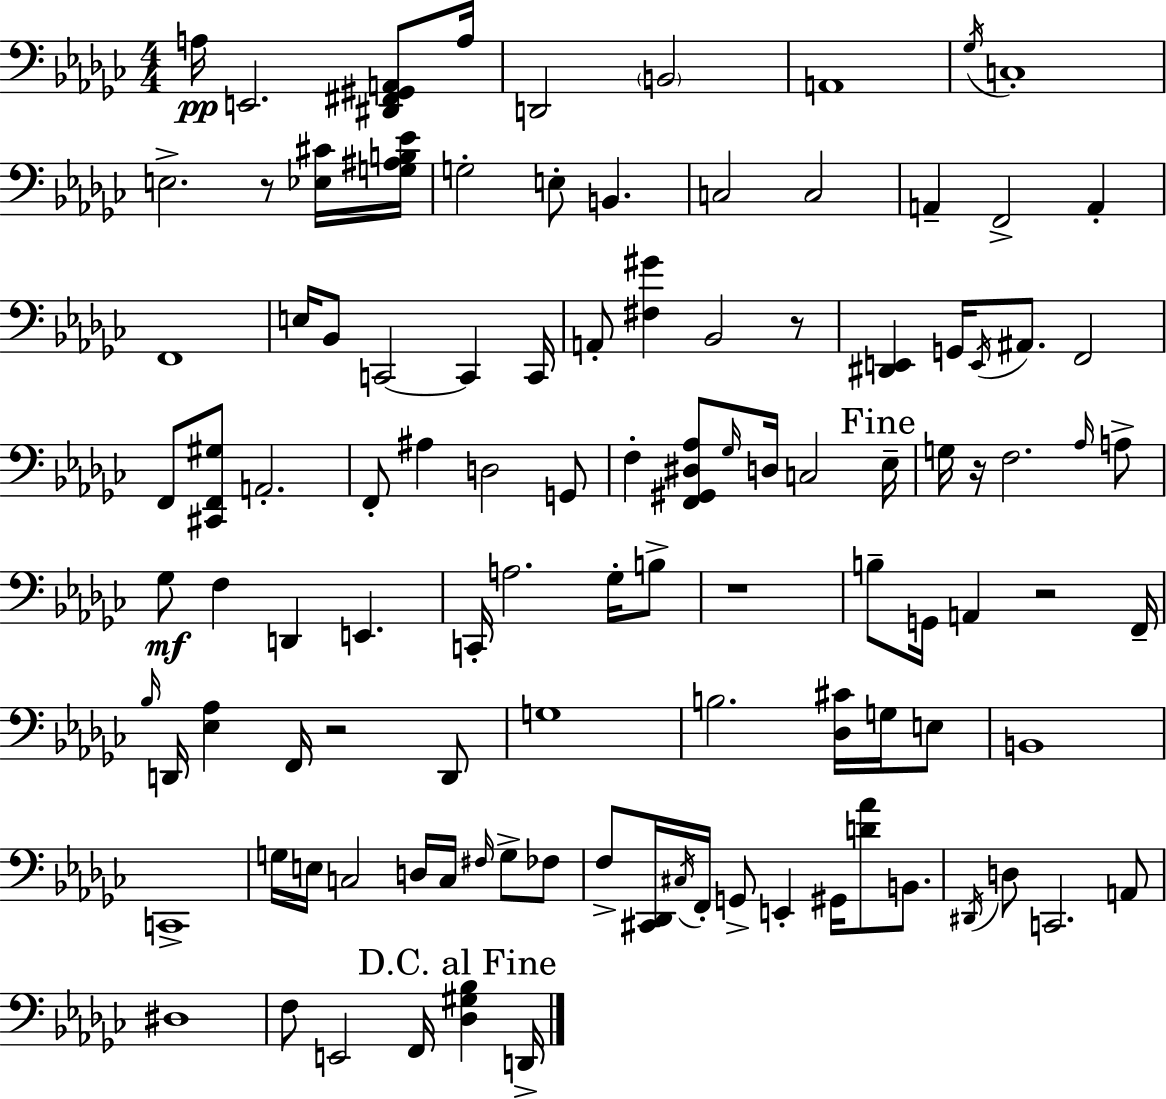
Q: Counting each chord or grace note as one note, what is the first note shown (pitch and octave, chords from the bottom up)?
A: A3